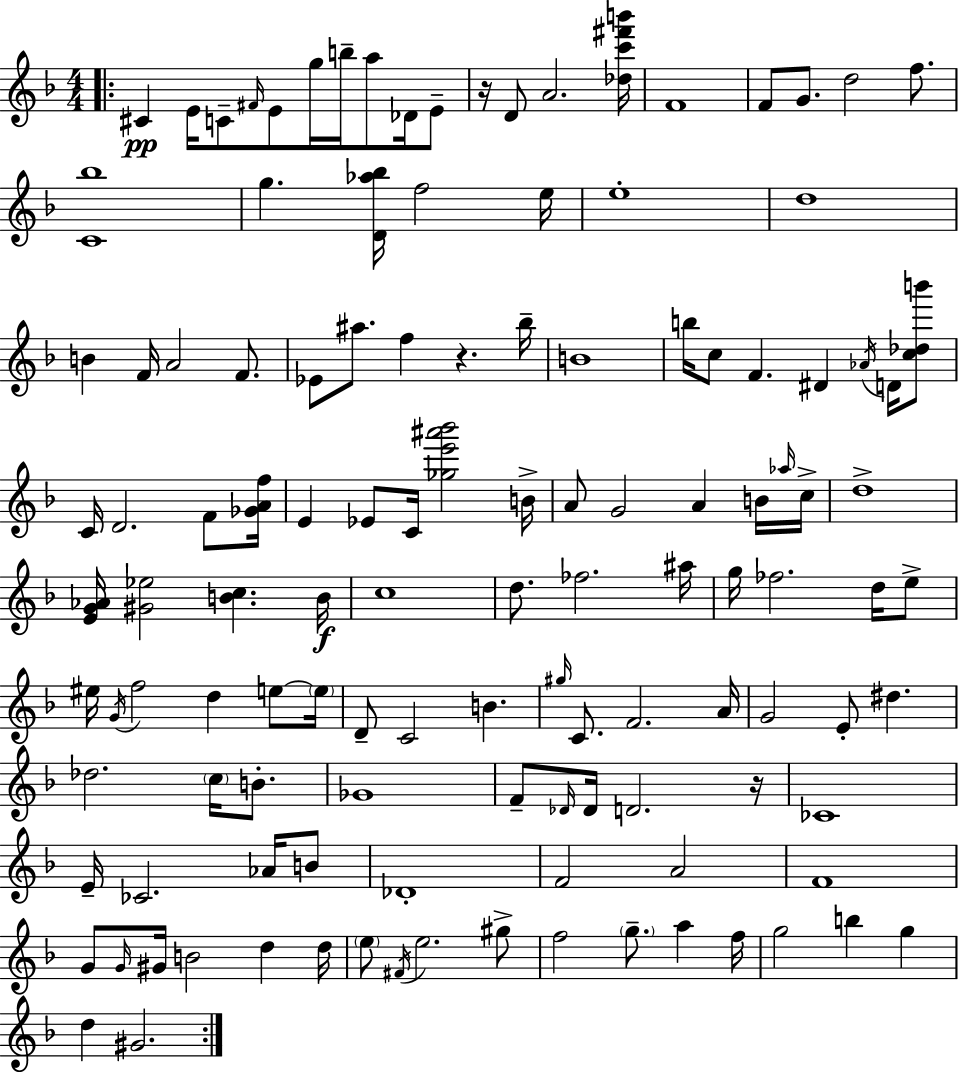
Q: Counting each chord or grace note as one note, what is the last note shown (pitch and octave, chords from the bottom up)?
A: G#4